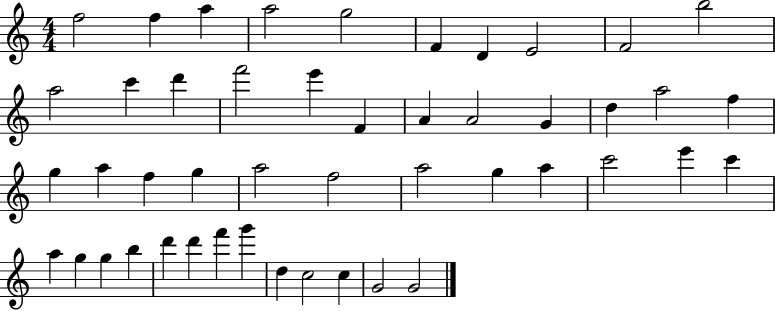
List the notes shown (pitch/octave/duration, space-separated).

F5/h F5/q A5/q A5/h G5/h F4/q D4/q E4/h F4/h B5/h A5/h C6/q D6/q F6/h E6/q F4/q A4/q A4/h G4/q D5/q A5/h F5/q G5/q A5/q F5/q G5/q A5/h F5/h A5/h G5/q A5/q C6/h E6/q C6/q A5/q G5/q G5/q B5/q D6/q D6/q F6/q G6/q D5/q C5/h C5/q G4/h G4/h